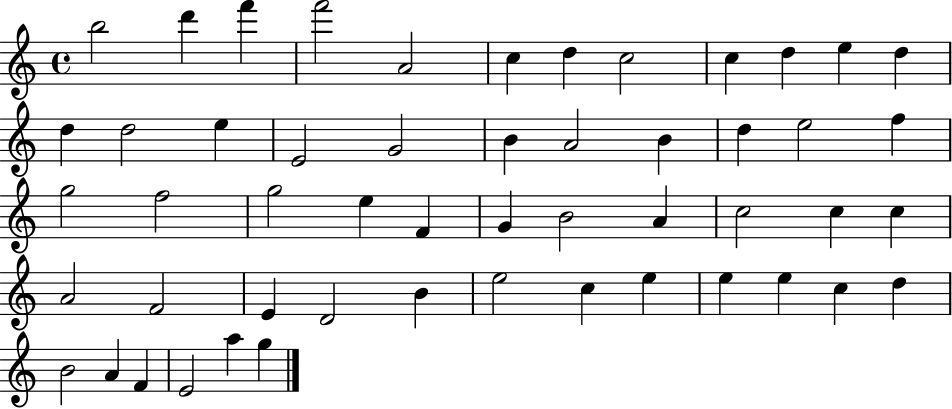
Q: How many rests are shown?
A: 0